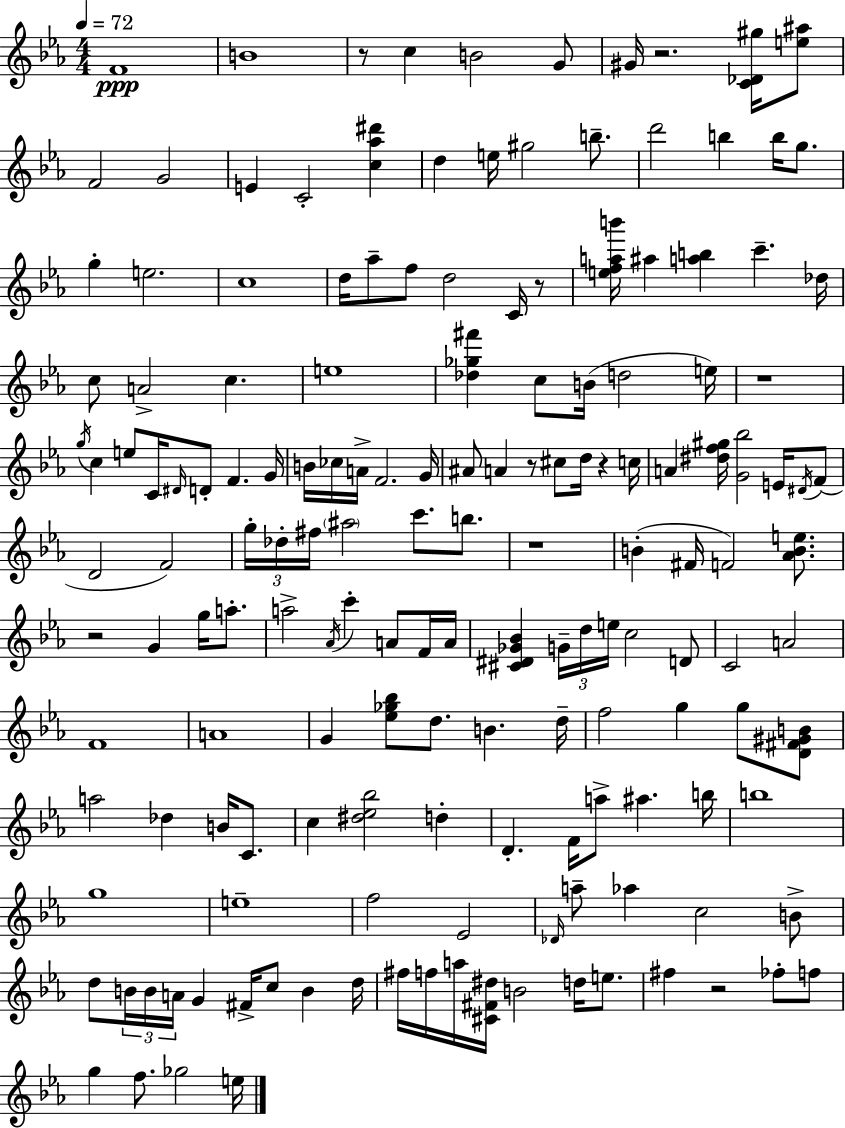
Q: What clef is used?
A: treble